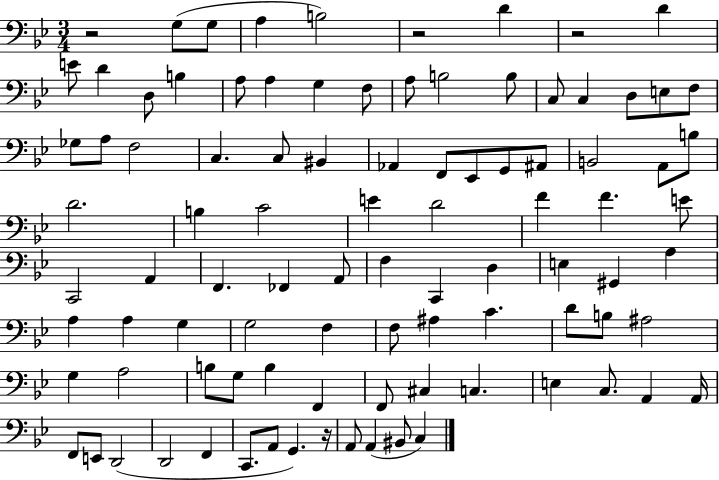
X:1
T:
M:3/4
L:1/8
K:Bb clef=bass
z4 (G, G, | A,2 =B,4) | z4 D2 | z4 D2 |
=E D2 D, =B,2 | A, A,2 G,2 F, | A, =B,4 =B, | C, C,2 D, =E, F, |
_G, A, F,4 | C,3 C, ^B,,2 | _A,,2 F,, E,, G,, ^A,, | =B,,4 A,, =B, |
D6 | =B,2 C4 | =E2 D4 | F2 F3 =E |
C,,4 A,,2 | F,,3 _F,,2 A,, | F,2 C,,2 D,2 | =E,2 ^G,,2 A,2 |
A,2 A,2 G,2 | G,4 F,2 | F, ^A,2 C3 | D =B, ^A,4 |
G,2 A,4 | =B, G, =B,2 F,,2 | F,, ^C,2 =C,3 | =E,2 C,3/2 A,,2 A,,/2 |
F,, =E,, (D,,4 | D,,4 F,,2 | C,,3/2 A,, G,,3) z/2 | A,, (A,,2 ^B,, C,2) |]